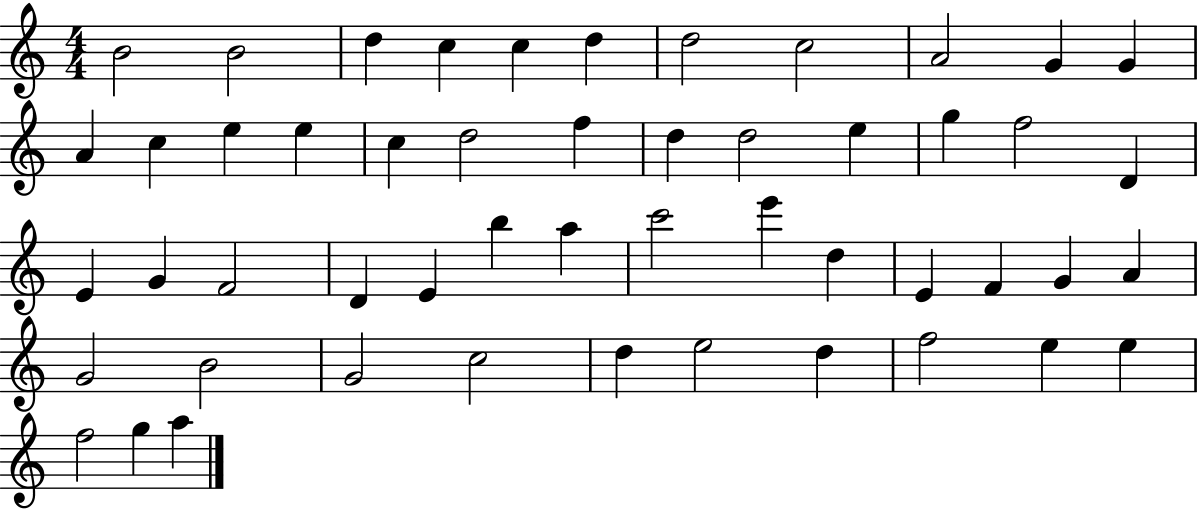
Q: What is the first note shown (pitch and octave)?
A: B4